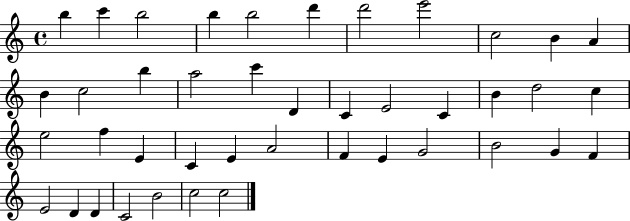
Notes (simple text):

B5/q C6/q B5/h B5/q B5/h D6/q D6/h E6/h C5/h B4/q A4/q B4/q C5/h B5/q A5/h C6/q D4/q C4/q E4/h C4/q B4/q D5/h C5/q E5/h F5/q E4/q C4/q E4/q A4/h F4/q E4/q G4/h B4/h G4/q F4/q E4/h D4/q D4/q C4/h B4/h C5/h C5/h